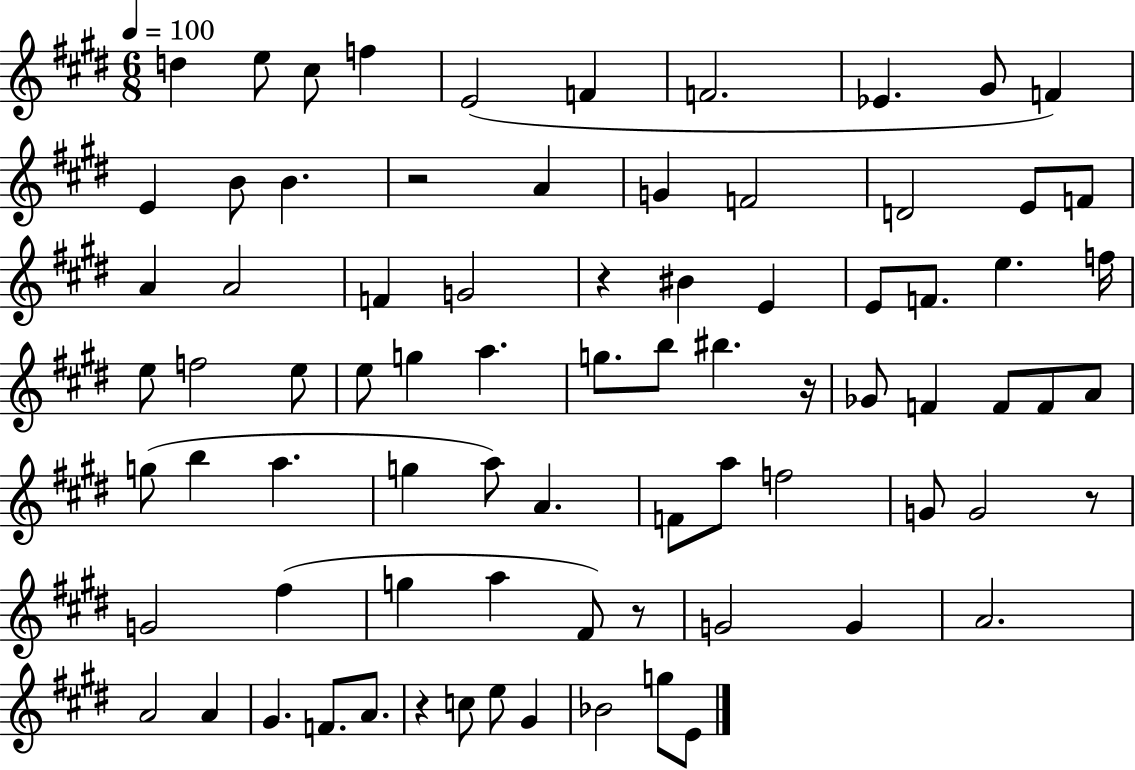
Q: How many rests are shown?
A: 6